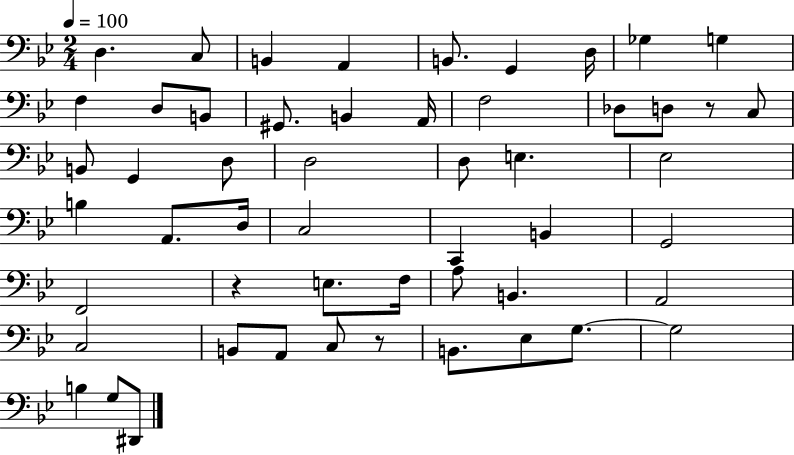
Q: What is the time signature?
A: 2/4